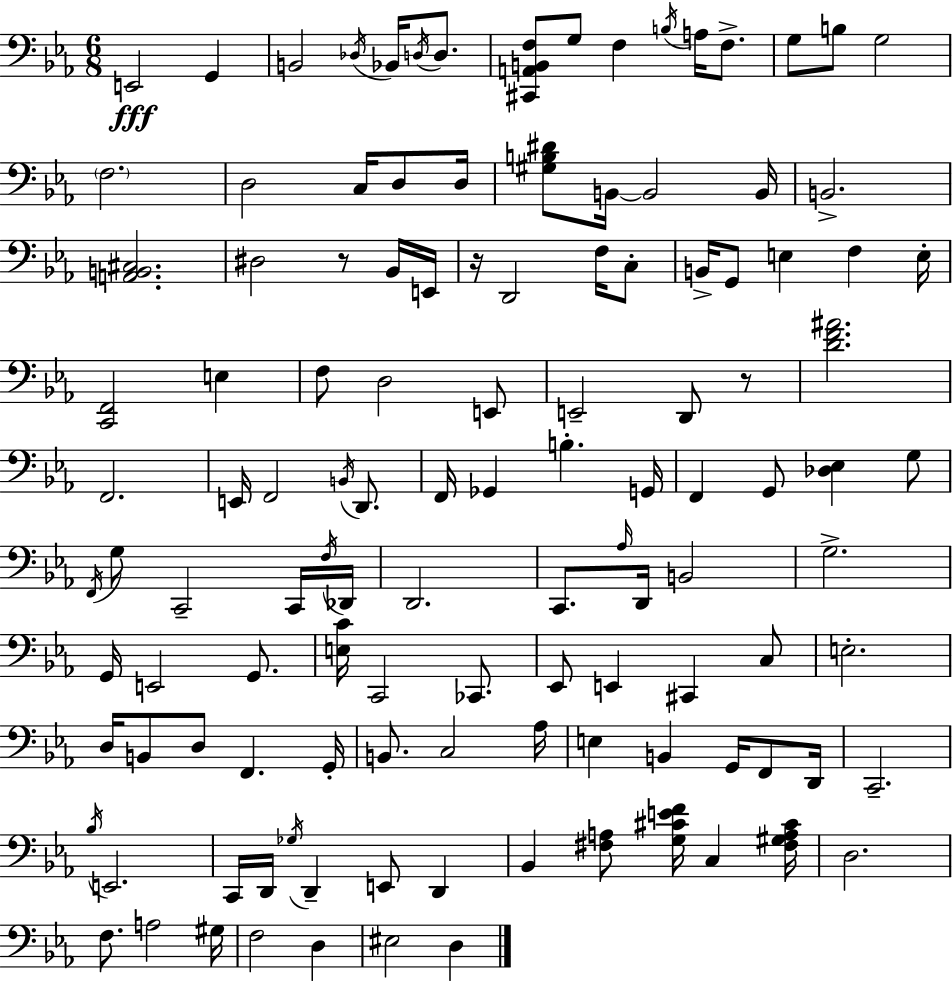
E2/h G2/q B2/h {Db3/s} Bb2/s {D3/s} D3/e. [C#2,A2,B2,F3]/e G3/e F3/q {B3/s} A3/s F3/e. G3/e B3/e G3/h F3/h. D3/h C3/s D3/e D3/s [G#3,B3,D#4]/e B2/s B2/h B2/s B2/h. [A2,B2,C#3]/h. D#3/h R/e Bb2/s E2/s R/s D2/h F3/s C3/e B2/s G2/e E3/q F3/q E3/s [C2,F2]/h E3/q F3/e D3/h E2/e E2/h D2/e R/e [D4,F4,A#4]/h. F2/h. E2/s F2/h {B2/s} D2/e. F2/s Gb2/q B3/q. G2/s F2/q G2/e [Db3,Eb3]/q G3/e {F2/s} G3/e C2/h C2/s {F3/s} Db2/s D2/h. C2/e. {Ab3/s} D2/s B2/h G3/h. G2/s E2/h G2/e. [E3,C4]/s C2/h Cb2/e. Eb2/e E2/q C#2/q C3/e E3/h. D3/s B2/e D3/e F2/q. G2/s B2/e. C3/h Ab3/s E3/q B2/q G2/s F2/e D2/s C2/h. {Bb3/s} E2/h. C2/s D2/s {Gb3/s} D2/q E2/e D2/q Bb2/q [F#3,A3]/e [G3,C#4,E4,F4]/s C3/q [F#3,G#3,A3,C#4]/s D3/h. F3/e. A3/h G#3/s F3/h D3/q E#3/h D3/q